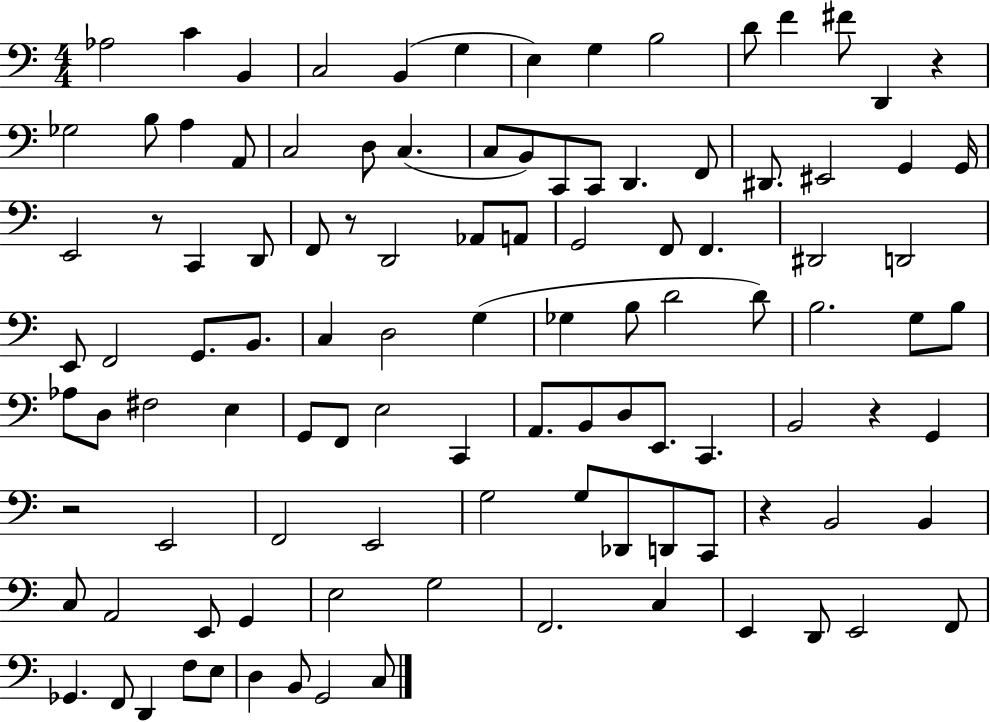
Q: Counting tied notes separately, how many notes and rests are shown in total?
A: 108